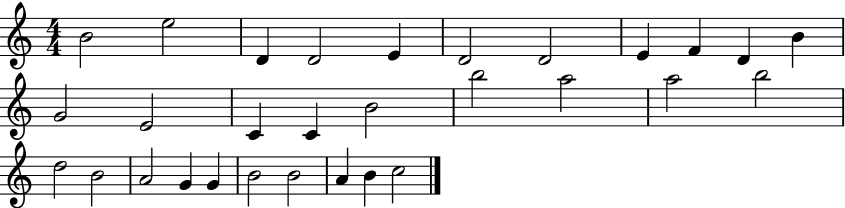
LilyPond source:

{
  \clef treble
  \numericTimeSignature
  \time 4/4
  \key c \major
  b'2 e''2 | d'4 d'2 e'4 | d'2 d'2 | e'4 f'4 d'4 b'4 | \break g'2 e'2 | c'4 c'4 b'2 | b''2 a''2 | a''2 b''2 | \break d''2 b'2 | a'2 g'4 g'4 | b'2 b'2 | a'4 b'4 c''2 | \break \bar "|."
}